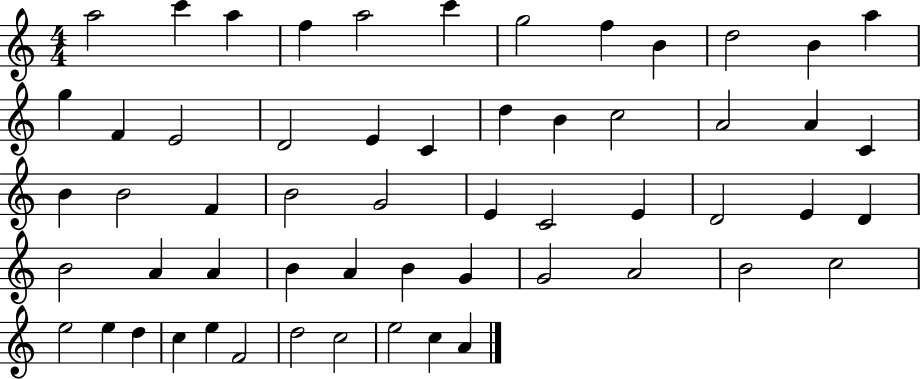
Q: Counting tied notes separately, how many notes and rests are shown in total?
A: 57